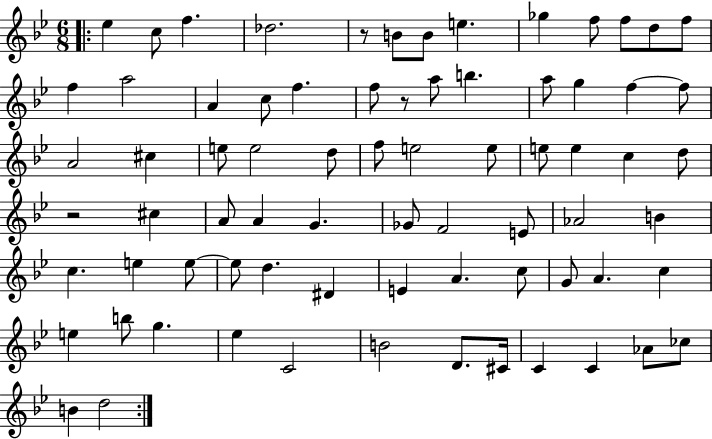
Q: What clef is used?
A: treble